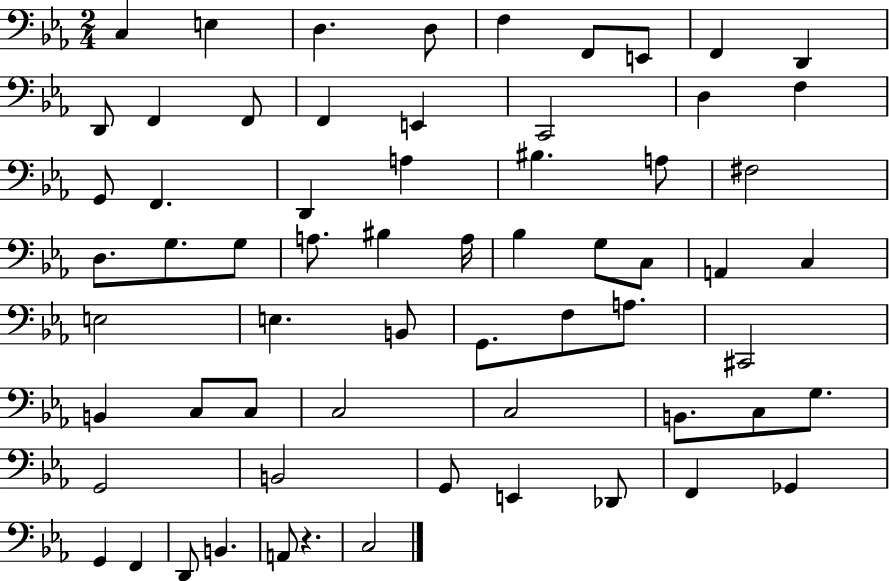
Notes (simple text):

C3/q E3/q D3/q. D3/e F3/q F2/e E2/e F2/q D2/q D2/e F2/q F2/e F2/q E2/q C2/h D3/q F3/q G2/e F2/q. D2/q A3/q B#3/q. A3/e F#3/h D3/e. G3/e. G3/e A3/e. B#3/q A3/s Bb3/q G3/e C3/e A2/q C3/q E3/h E3/q. B2/e G2/e. F3/e A3/e. C#2/h B2/q C3/e C3/e C3/h C3/h B2/e. C3/e G3/e. G2/h B2/h G2/e E2/q Db2/e F2/q Gb2/q G2/q F2/q D2/e B2/q. A2/e R/q. C3/h